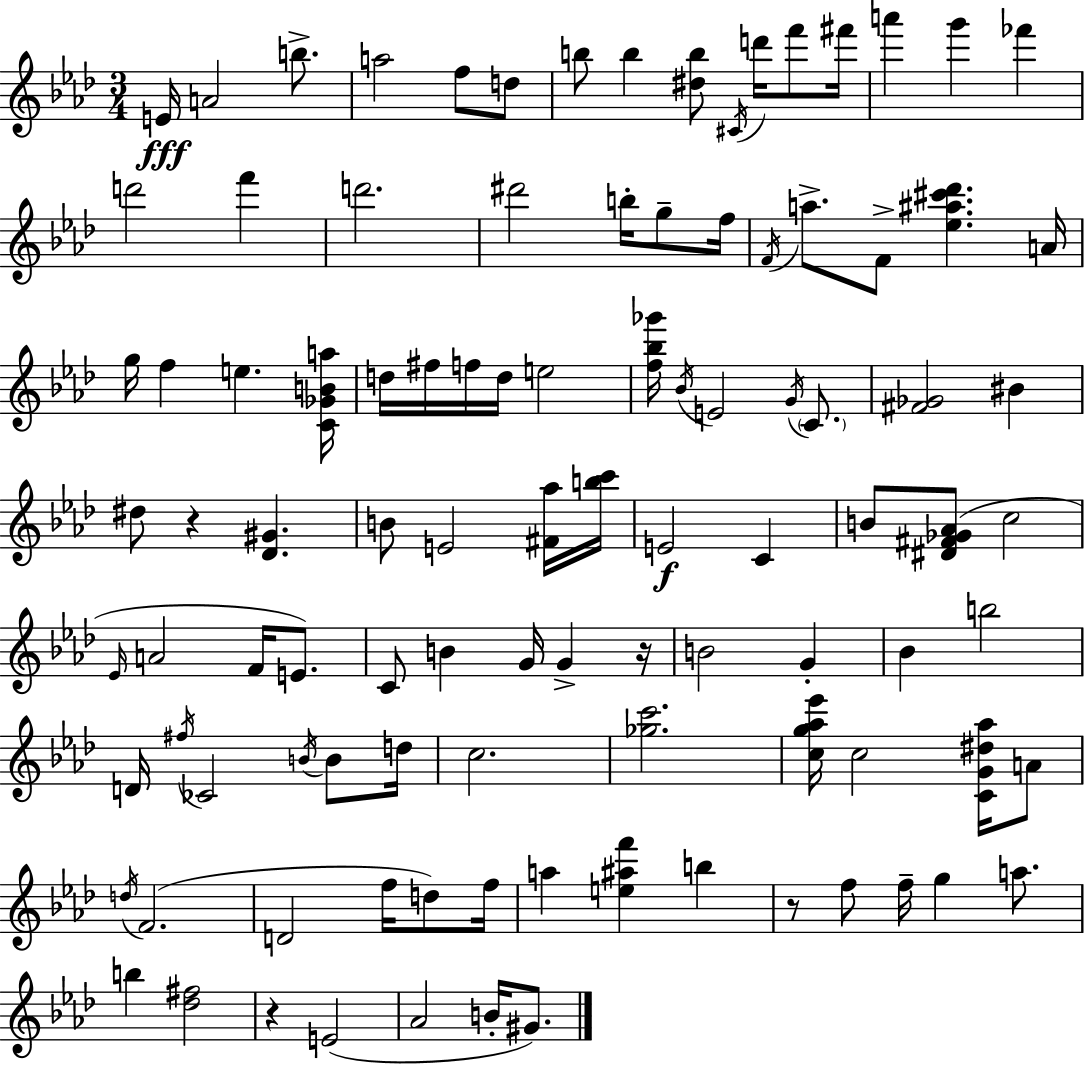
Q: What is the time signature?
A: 3/4